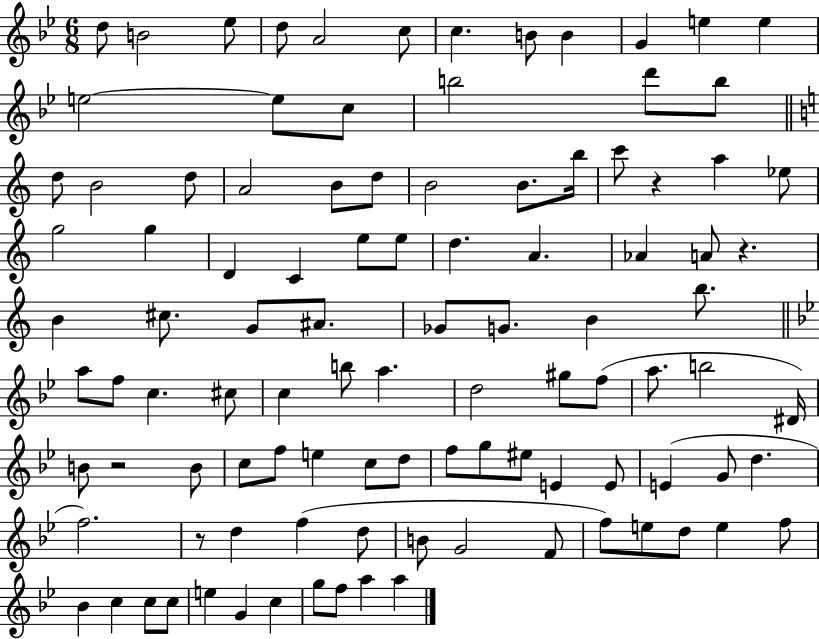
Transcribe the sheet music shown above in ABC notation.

X:1
T:
M:6/8
L:1/8
K:Bb
d =B4 e | d A4 c | c3 =B =B2 | G2 =e2 =e2 |
=e4- =e c | =b4 d' =b ||
K:C
d B4 d | A4 B d | B4 B3/2 b/2 | c' z2 a2 _e |
g4 g2 | D2 C2 e e | d3 A3 | _A2 =A z3 |
B2 ^c3/2 G ^A3/2 | _G =G3/2 B2 b3/2 ||
K:Bb
a f c3 ^c | c2 =b a3 | d4 ^g (f | a3/2 =b4 ^D/2) |
=B z4 =B | c f =e2 c d | f g ^e =E2 =E | (=E2 G d3 |
f6) | z d2 (f2 d | =B G4 F | f) =e d =e2 f |
B2 c2 c c | =e2 G2 c2 | g f a2 a2 |]